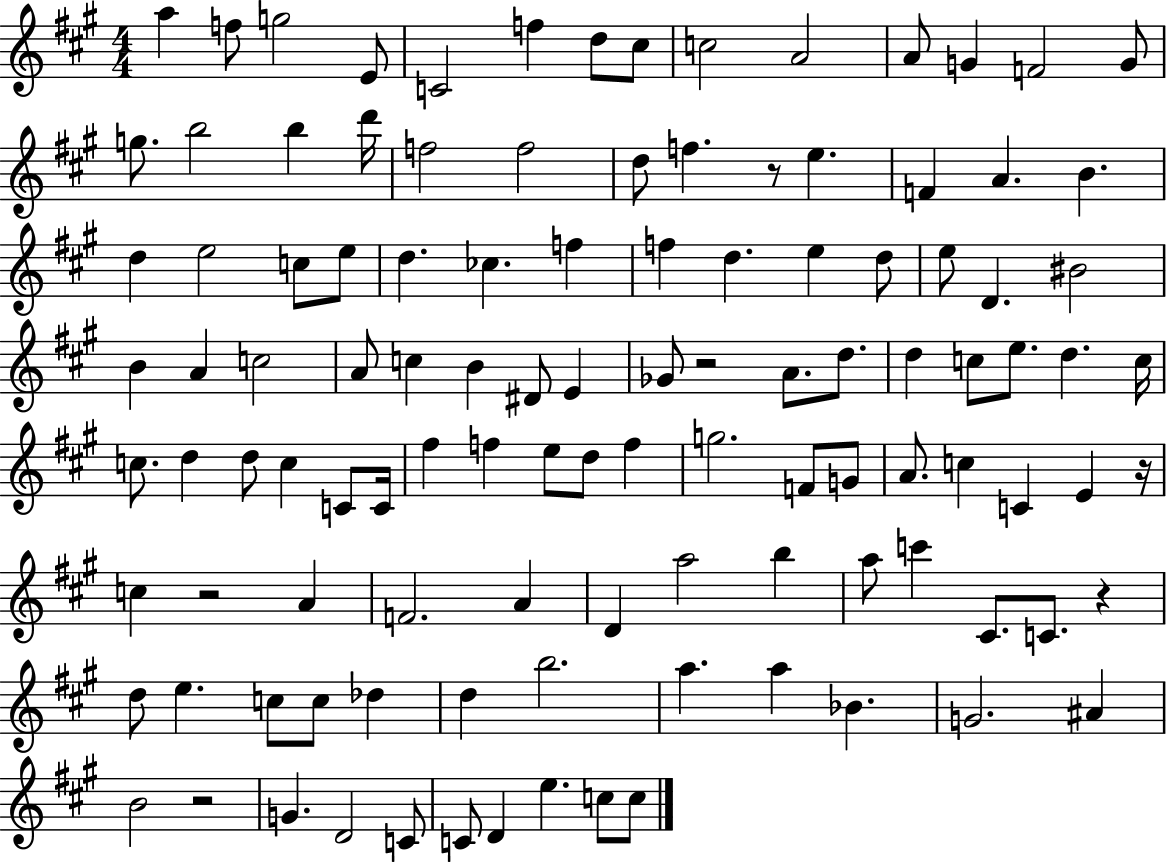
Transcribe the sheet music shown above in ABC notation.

X:1
T:
M:4/4
L:1/8
K:A
a2 =f =g4 E | =C4 =f2 d ^c | =c4 A4 | A =G2 =F4 =G |
=g3/2 b4 b2 d'/2 | =f4 =f4 | d =f3 z e3 | =F2 A3 B3 |
d2 e4 =c e | d3 _c3 =f2 | =f2 d3 e2 d | e D3 ^B4 |
B2 A2 =c4 | A =c2 B2 ^D E2 | _G z4 A3/2 d3/2 | d2 =c e3/2 d3 =c/2 |
=c3/2 d2 d =c2 =C =C/2 | f2 =f2 e d =f2 | =g6 =F =G | A3/2 =c2 =C2 E2 z/2 |
=c2 z4 A2 | =F6 A2 | D2 a4 b2 | a =c'2 ^C3/2 =C3/2 z2 |
d e3 =c =c _d2 | d2 b6 | a3 a2 _B3 | =G6 ^A2 |
B4 z4 | =G3 D4 =C | =C D2 e3 =c =c |]